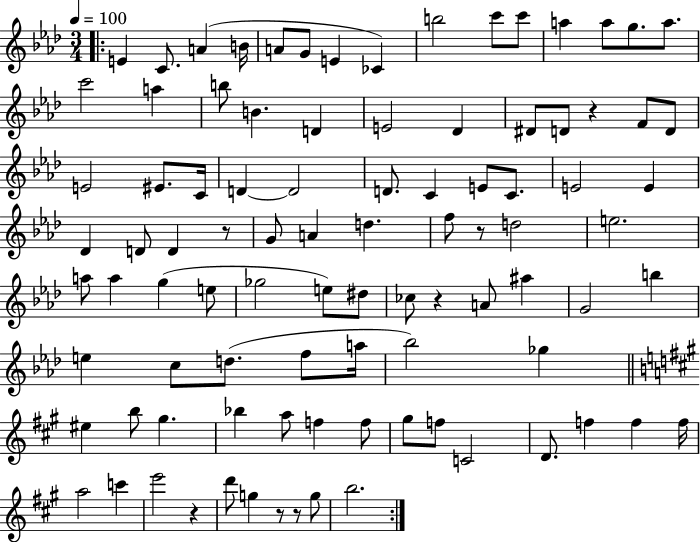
{
  \clef treble
  \numericTimeSignature
  \time 3/4
  \key aes \major
  \tempo 4 = 100
  \repeat volta 2 { \bar ".|:" e'4 c'8. a'4( b'16 | a'8 g'8 e'4 ces'4) | b''2 c'''8 c'''8 | a''4 a''8 g''8. a''8. | \break c'''2 a''4 | b''8 b'4. d'4 | e'2 des'4 | dis'8 d'8 r4 f'8 d'8 | \break e'2 eis'8. c'16 | d'4~ d'2 | d'8. c'4 e'8 c'8. | e'2 e'4 | \break des'4 d'8 d'4 r8 | g'8 a'4 d''4. | f''8 r8 d''2 | e''2. | \break a''8 a''4 g''4( e''8 | ges''2 e''8) dis''8 | ces''8 r4 a'8 ais''4 | g'2 b''4 | \break e''4 c''8 d''8.( f''8 a''16 | bes''2) ges''4 | \bar "||" \break \key a \major eis''4 b''8 gis''4. | bes''4 a''8 f''4 f''8 | gis''8 f''8 c'2 | d'8. f''4 f''4 f''16 | \break a''2 c'''4 | e'''2 r4 | d'''8 g''4 r8 r8 g''8 | b''2. | \break }
}